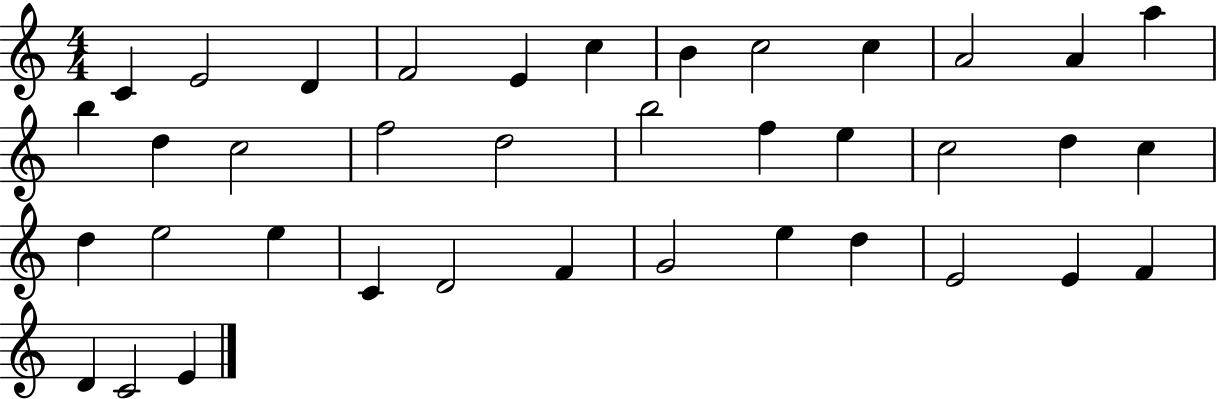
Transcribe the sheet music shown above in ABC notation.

X:1
T:
M:4/4
L:1/8
K:C
C2 E4 D2 | F4 E2 c2 | B2 c4 c2 | A4 A2 a2 |
b2 d2 c4 | f4 d4 | b4 f2 e2 | c4 d2 c2 |
d2 e4 e2 | C2 D4 F2 | G4 e2 d2 | E4 E2 F2 |
D2 C4 E2 |]